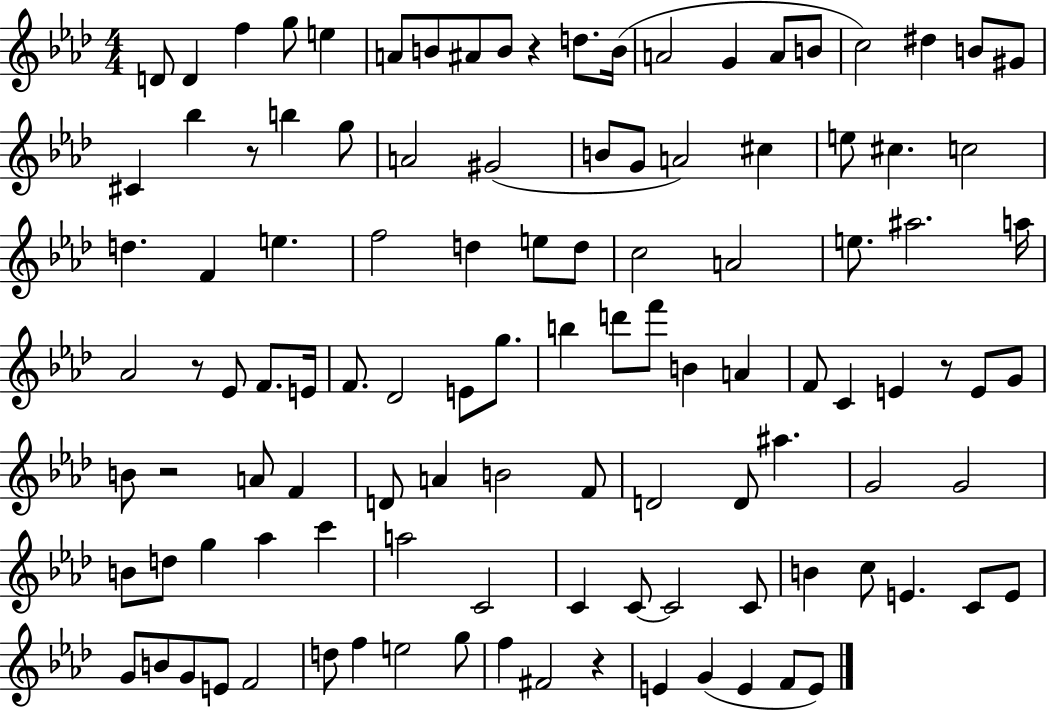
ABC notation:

X:1
T:
M:4/4
L:1/8
K:Ab
=D =D2 f2 g =e2 | =A =B ^A =B z2 =d3/2 (=B/2 | =A4 G2 =A =B | c4) ^d2 =B ^G |
^C2 b2 z =b2 g | =A4 (^G4 | =B G =A4) ^c2 | =e ^c3 =c4 |
=d3 F2 =e3 | f4 =d2 =e =d | c4 =A4 | =e3/2 ^a6 =a/2 |
A4 z E F3/2 =E/2 | F3/2 D4 =E g3/2 | =b2 =d' f' =B2 =A2 | F C2 =E2 z =E G |
=B z4 =A F2 | =D =A2 =B4 F | =D4 =D ^a3 | G4 G4 |
=B =d g2 a2 c'2 | =a4 C4 | C2 C- C4 C | =B2 c =E3 C =E |
G =B G =E F4 | =d f2 =e4 g | f2 ^F4 z2 | =E2 (G2 =E2 F =E) |]